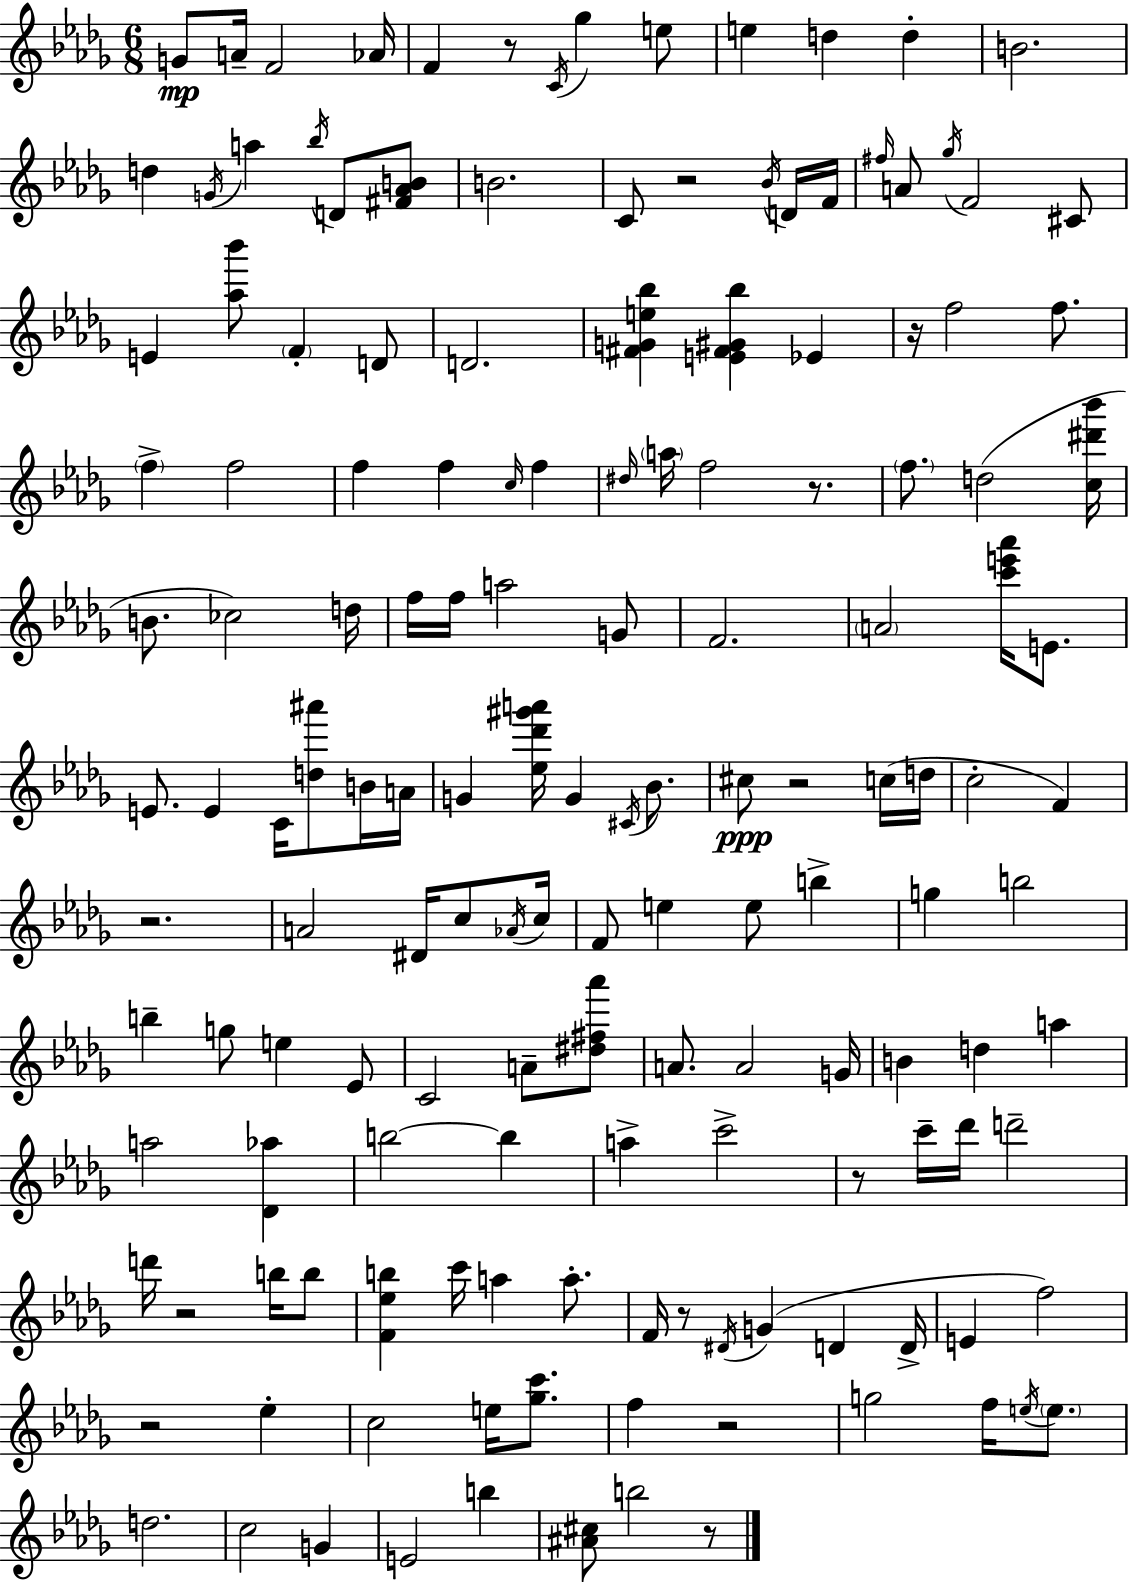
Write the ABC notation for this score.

X:1
T:
M:6/8
L:1/8
K:Bbm
!mp!=G !tenuto!=A/2 F4 _A/2 | F2 z {/C/2} g2 =e | =e2 =d2 .=d2 | =B6 |
=d2 {/=G/2} =a2 {/b/2} =D [^F_A=B] | =B6 | C z4 {/B/2} =D/2 F/2 | {^f/2} =A {/g/2} =F4 ^C |
=E2 [ab'] .F2 =D | =D6 | [^F=G=eb]2 [=E^F^Gb]2 _E2 | z/2 f4 f3/2 |
!accent!f2 f4 | f2 f2 {c/2} f2 | {^d/2} =a/2 f4 z3/2 | f3/2 (=d4 [c^d'b']/2 |
=B3/2 _c4) =d/2 | f/2 f/2 =a4 =G | F6 | =A4 [c'=e'_a']/2 =E3/2 |
=E3/2 =E2 C/2 [=d^a'] =B/2 =A/2 | =G2 [ed'^g'=a']/2 =G2 {/^C/2} B3/2 | !ppp!^c z4 (=c/2 =d/2 | .c4 F2) |
z6 | =A4 ^D/2 c {/_A/2} c/2 | F =e2 =e !accent!=b2 | =g2 =b4 |
!tenuto!=b2 =g =e2 _E | C4 !tenuto!=A [^d^f_a'] | =A3/2 =A4 =G/2 | =B2 =d2 =a2 |
=a4 [D_a]2 | =b4- =b2 | !accent!=a2 !accent!c'4 | z !tenuto!c'/2 d'/2 !tenuto!=d'4 |
=d'/2 z4 =b/2 =b | [Fe=b]2 c'/2 =a2 .=a3/2 | F/2 z {/^D/2} (=G2 =D2 !accent!=D/2 | =E2 f4) |
z4 .e2 | c4 =e/2 [gc']3/2 | f2 z4 | =g4 f/2 {/=e/2} =e3/2 |
=d6 | c4 =G2 | =E4 =b2 | [^A^c] =b4 z |]